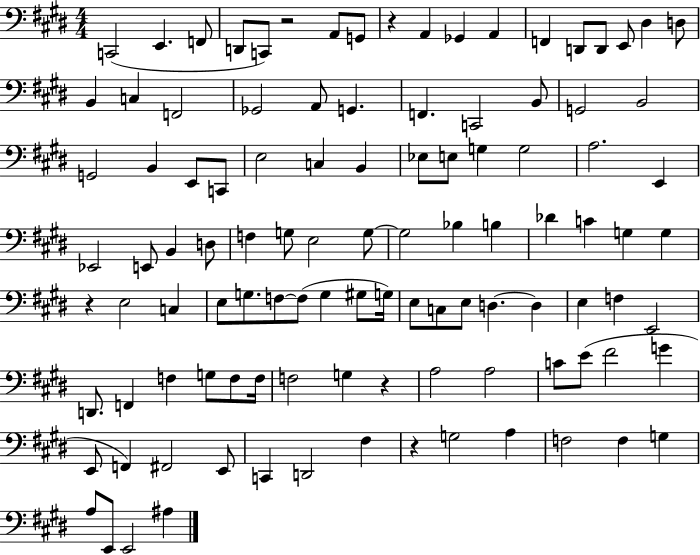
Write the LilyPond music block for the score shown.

{
  \clef bass
  \numericTimeSignature
  \time 4/4
  \key e \major
  c,2( e,4. f,8 | d,8 c,8) r2 a,8 g,8 | r4 a,4 ges,4 a,4 | f,4 d,8 d,8 e,8 dis4 d8 | \break b,4 c4 f,2 | ges,2 a,8 g,4. | f,4. c,2 b,8 | g,2 b,2 | \break g,2 b,4 e,8 c,8 | e2 c4 b,4 | ees8 e8 g4 g2 | a2. e,4 | \break ees,2 e,8 b,4 d8 | f4 g8 e2 g8~ | g2 bes4 b4 | des'4 c'4 g4 g4 | \break r4 e2 c4 | e8 g8. f8~ f8( g4 gis8 g16) | e8 c8 e8 d4.~ d4 | e4 f4 e,2 | \break d,8. f,4 f4 g8 f8 f16 | f2 g4 r4 | a2 a2 | c'8 e'8( fis'2 g'4 | \break e,8 f,4) fis,2 e,8 | c,4 d,2 fis4 | r4 g2 a4 | f2 f4 g4 | \break a8 e,8 e,2 ais4 | \bar "|."
}